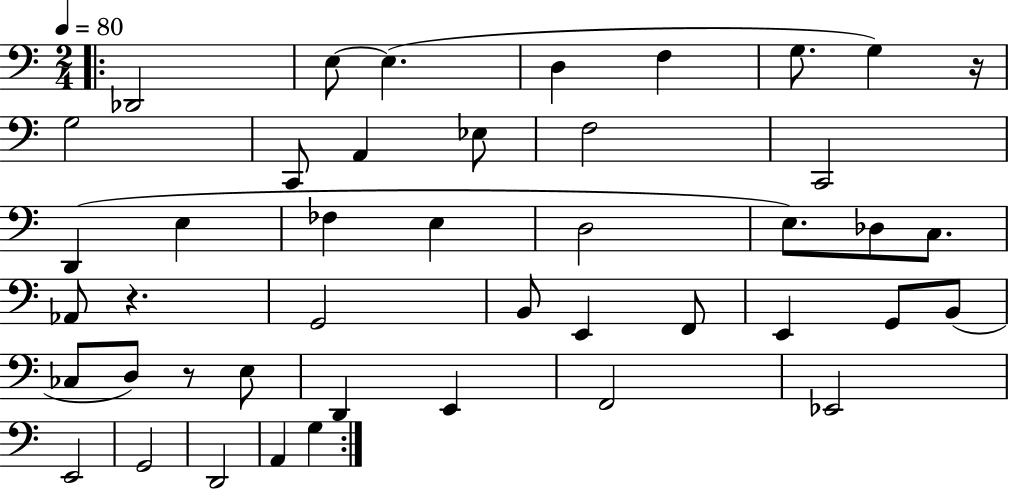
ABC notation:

X:1
T:
M:2/4
L:1/8
Q:1/4=80
K:C clef=bass
|: _D,,4 | E,- (E,3 | D,2 F,2 | G,3/2 G,2) z/2 |
G,4 | C,, A,,2 _E, | F,4 | C,,4 |
(D,,2 E,2 | _F,2 E,2 | D,4 | E,3/2) _D, C,3/2 |
_A,, z3 | G,,4 | B,, E,,2 F,, | E,,2 G,, (B,, |
_C, D,) z E, | D,,2 E,,2 | F,,4 | _E,,4 |
E,,4 | G,,4 | D,,4 | A,,2 G,2 :|